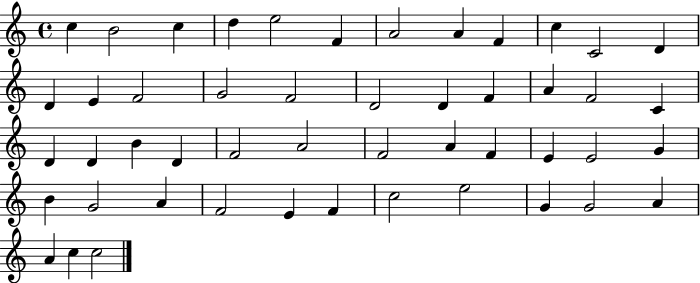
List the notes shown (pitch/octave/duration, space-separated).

C5/q B4/h C5/q D5/q E5/h F4/q A4/h A4/q F4/q C5/q C4/h D4/q D4/q E4/q F4/h G4/h F4/h D4/h D4/q F4/q A4/q F4/h C4/q D4/q D4/q B4/q D4/q F4/h A4/h F4/h A4/q F4/q E4/q E4/h G4/q B4/q G4/h A4/q F4/h E4/q F4/q C5/h E5/h G4/q G4/h A4/q A4/q C5/q C5/h